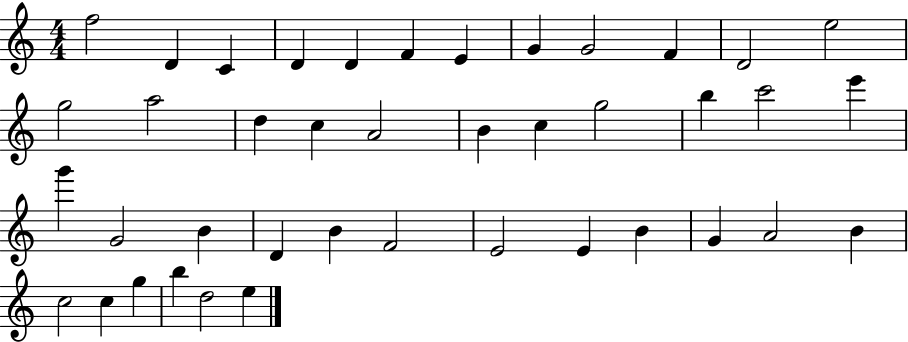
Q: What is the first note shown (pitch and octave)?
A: F5